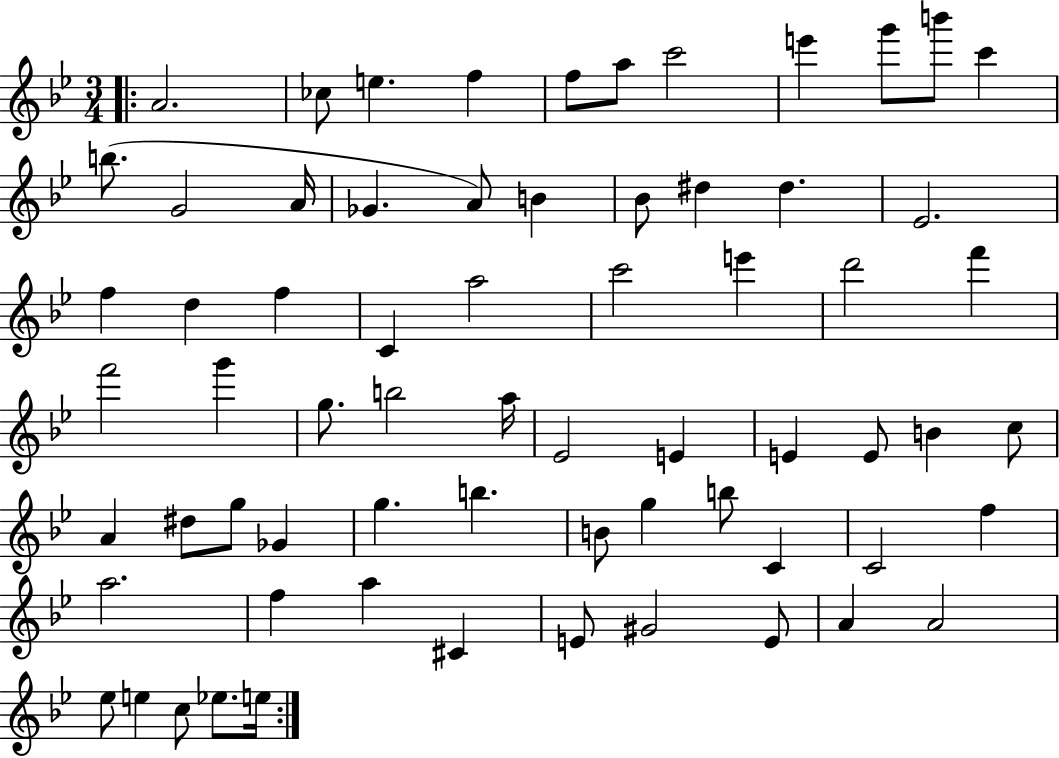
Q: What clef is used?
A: treble